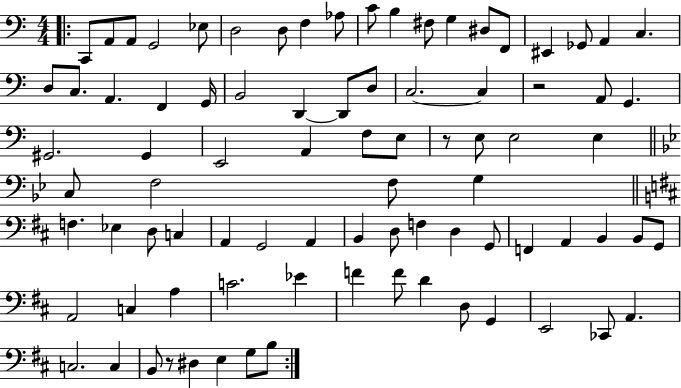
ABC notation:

X:1
T:
M:4/4
L:1/8
K:C clef=bass
|: C,, A,, A,, G,,4 _E, | D,4 D, F,2 _A, | C B,2 ^F, G,2 ^D, =F,, | ^E,,2 _G,, A,,2 C,3 |
D, C,3/2 A,,3 F,,2 G,,/2 | B,,4 D,,2- D,, D, | C,6- C,2 | z4 A,, G,,3 |
^G,,6 ^G,,2 | E,,4 A,,2 F, E, | z E, E,4 E,2 ||
K:Gm clef=bass
C, F,4 F, G,2 ||
K:D clef=bass
=F,3 _E,2 D, =C,2 | A,,2 G,,4 A,,2 | B,,2 D, =F,2 D,2 G,, | =F,,2 A,,2 B,,2 B,, G,, |
A,,4 =C,2 A,2 | =C6 _E2 | =F2 =F D2 D, G,,2 | E,,4 _C,, A,,3 |
=C,6 =C,2 | B,, z ^D,2 E,2 G, B, :|